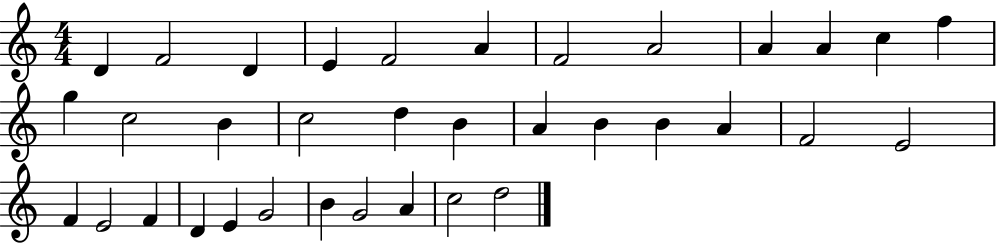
{
  \clef treble
  \numericTimeSignature
  \time 4/4
  \key c \major
  d'4 f'2 d'4 | e'4 f'2 a'4 | f'2 a'2 | a'4 a'4 c''4 f''4 | \break g''4 c''2 b'4 | c''2 d''4 b'4 | a'4 b'4 b'4 a'4 | f'2 e'2 | \break f'4 e'2 f'4 | d'4 e'4 g'2 | b'4 g'2 a'4 | c''2 d''2 | \break \bar "|."
}